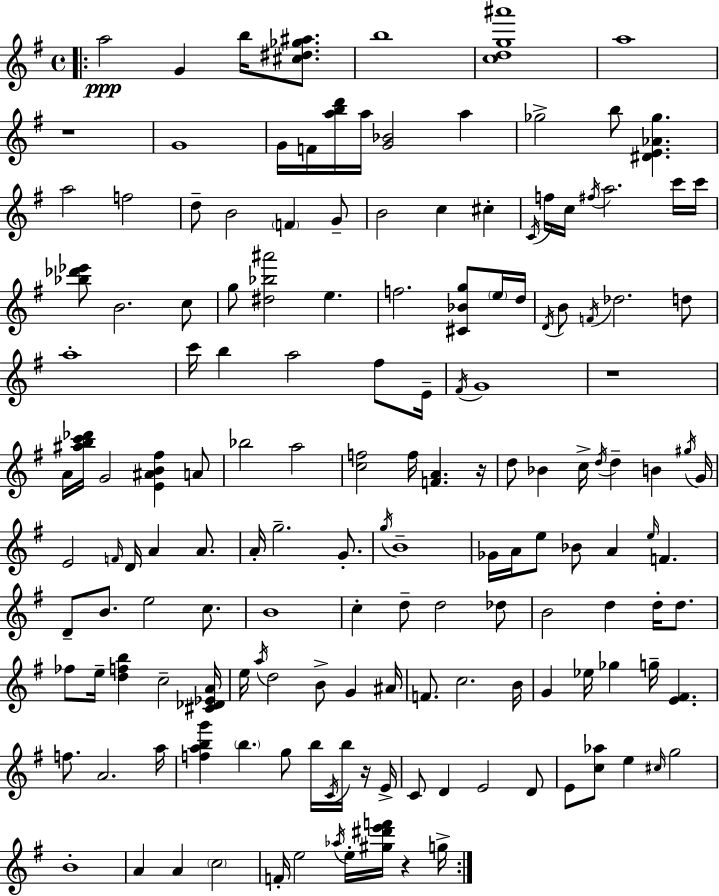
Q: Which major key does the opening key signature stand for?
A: G major